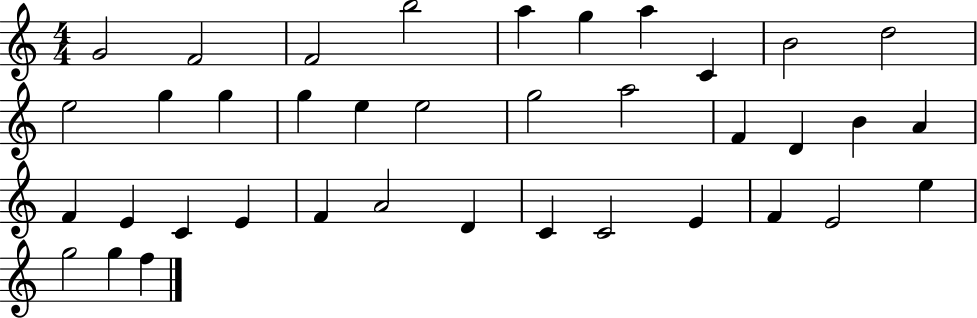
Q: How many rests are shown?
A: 0